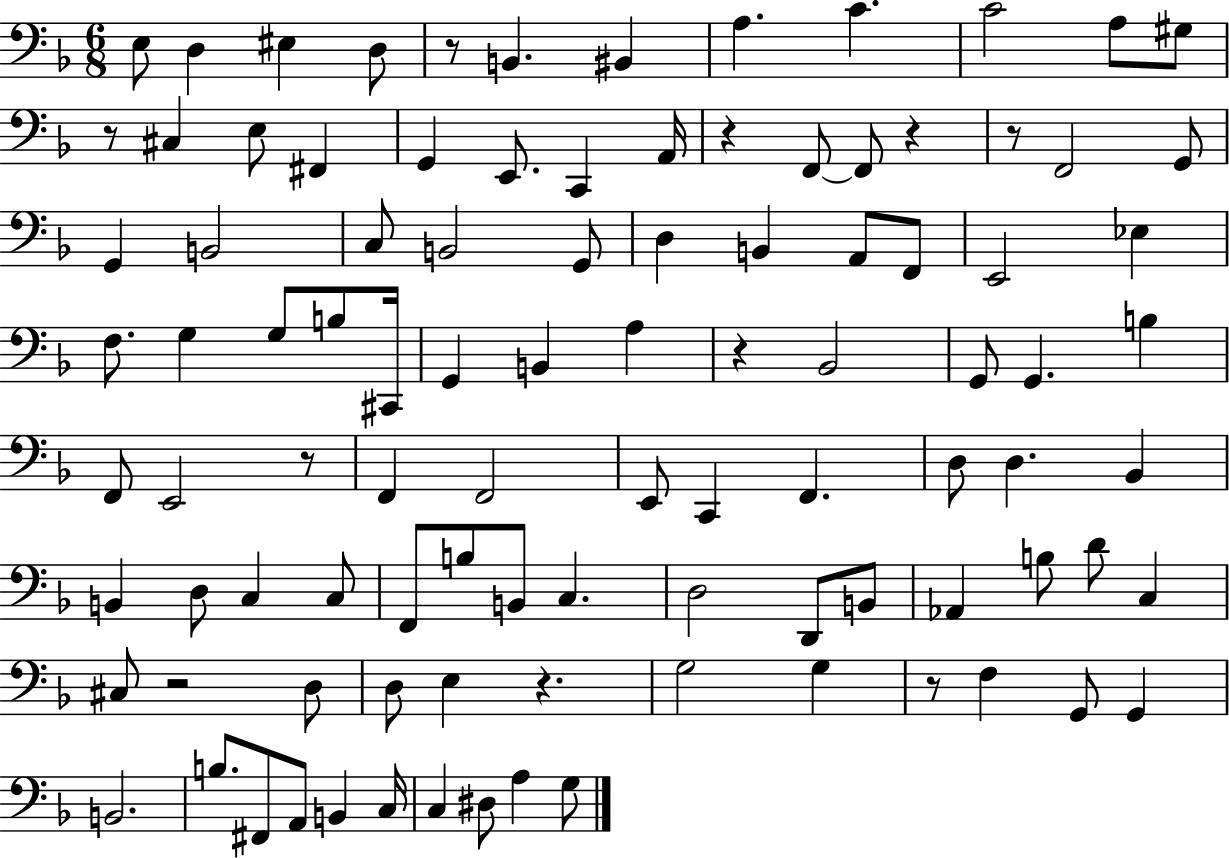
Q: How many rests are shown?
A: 10